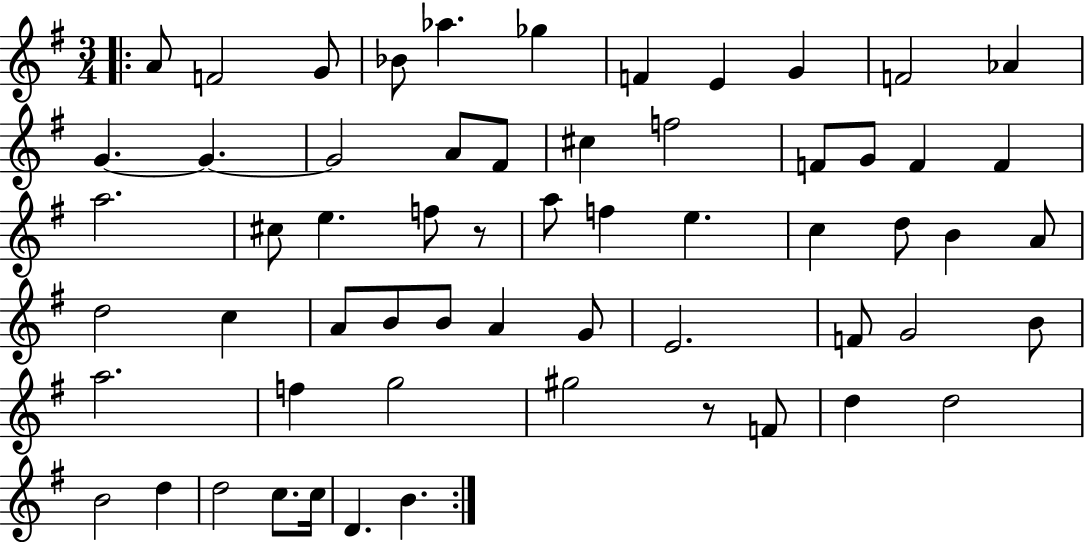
{
  \clef treble
  \numericTimeSignature
  \time 3/4
  \key g \major
  \repeat volta 2 { \bar ".|:" a'8 f'2 g'8 | bes'8 aes''4. ges''4 | f'4 e'4 g'4 | f'2 aes'4 | \break g'4.~ g'4.~ | g'2 a'8 fis'8 | cis''4 f''2 | f'8 g'8 f'4 f'4 | \break a''2. | cis''8 e''4. f''8 r8 | a''8 f''4 e''4. | c''4 d''8 b'4 a'8 | \break d''2 c''4 | a'8 b'8 b'8 a'4 g'8 | e'2. | f'8 g'2 b'8 | \break a''2. | f''4 g''2 | gis''2 r8 f'8 | d''4 d''2 | \break b'2 d''4 | d''2 c''8. c''16 | d'4. b'4. | }
}